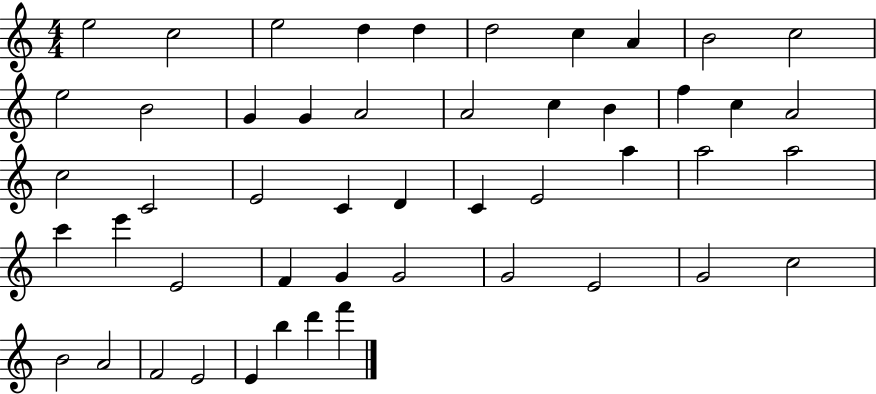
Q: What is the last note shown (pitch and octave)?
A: F6